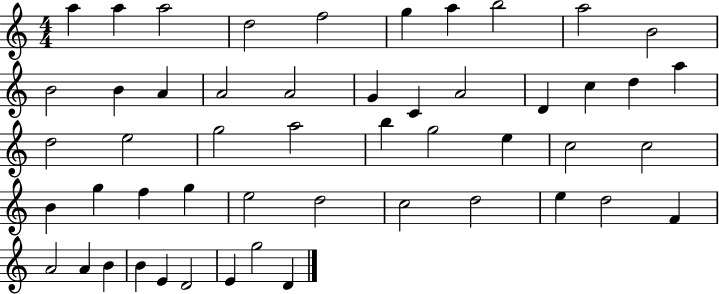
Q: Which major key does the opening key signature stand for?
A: C major